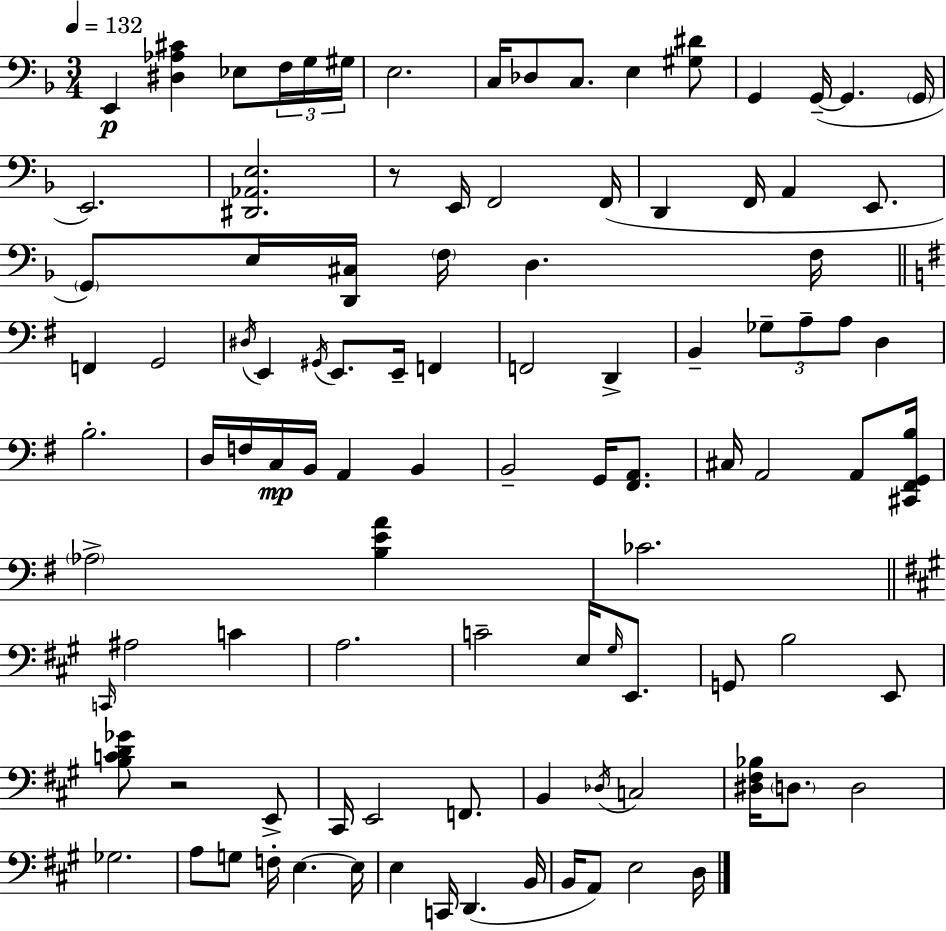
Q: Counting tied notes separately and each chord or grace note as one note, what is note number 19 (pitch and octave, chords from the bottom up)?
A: E2